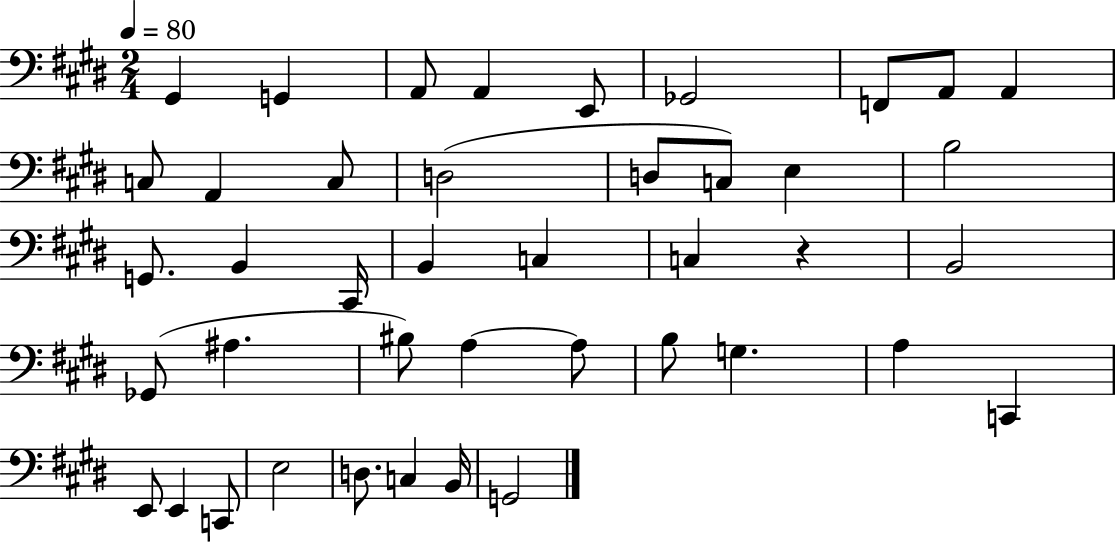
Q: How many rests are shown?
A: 1